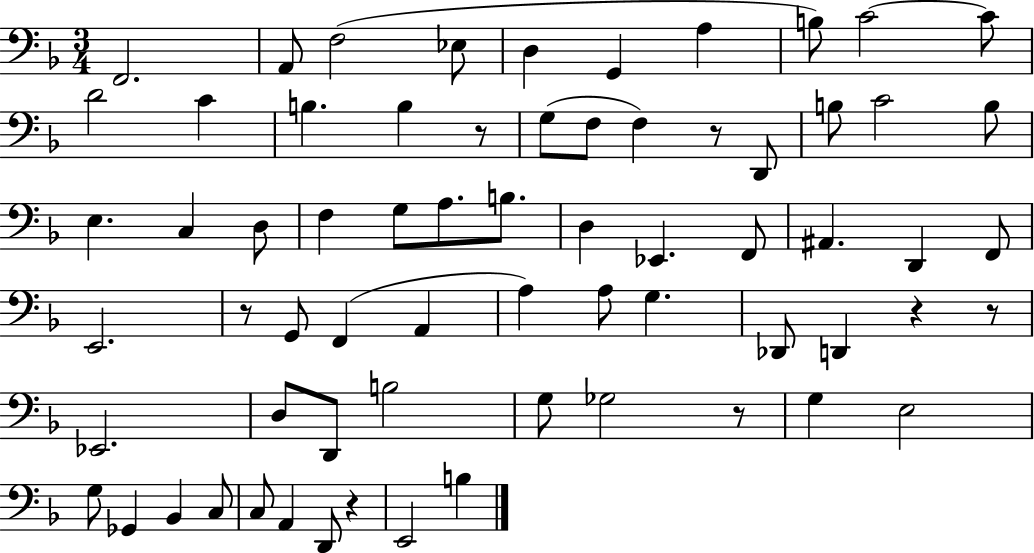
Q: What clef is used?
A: bass